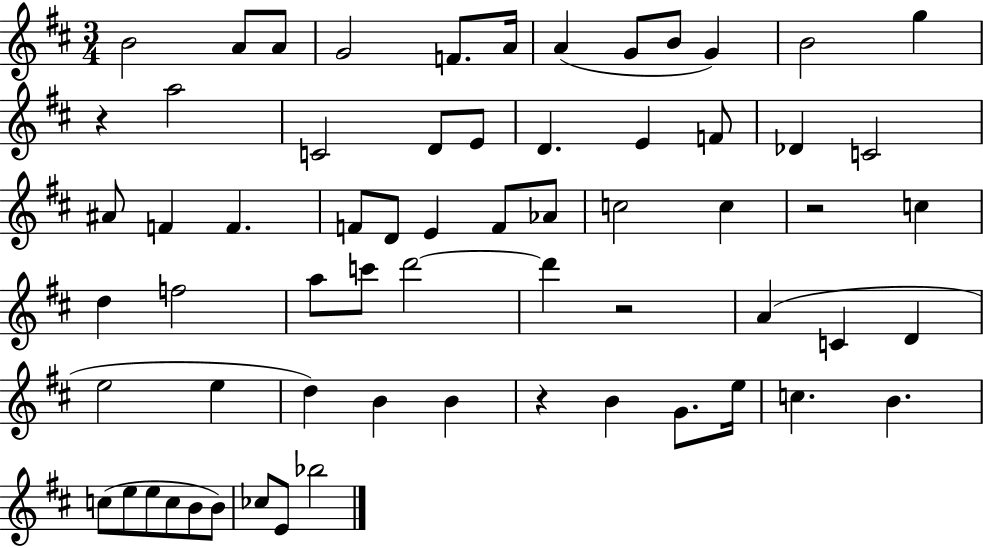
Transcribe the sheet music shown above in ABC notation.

X:1
T:
M:3/4
L:1/8
K:D
B4 A A | G4 =F3/2 A/2 | (A2 G B G2) | B4 g2 |
z2 a4 | =C4 D E | D3 E2 =F | _D2 =C4 |
^A =F2 =F3 | =F D E2 =F _A | =c4 =c2 | z4 =c2 |
d2 =f4 | a =c' d'4- | d'2 z4 | (A2 =C2 D2 |
e4 e2 | d2) B2 B2 | z2 B2 G3/2 e/2 | =c3 B3 |
(=c e e =c B B) | _c E _b4 |]